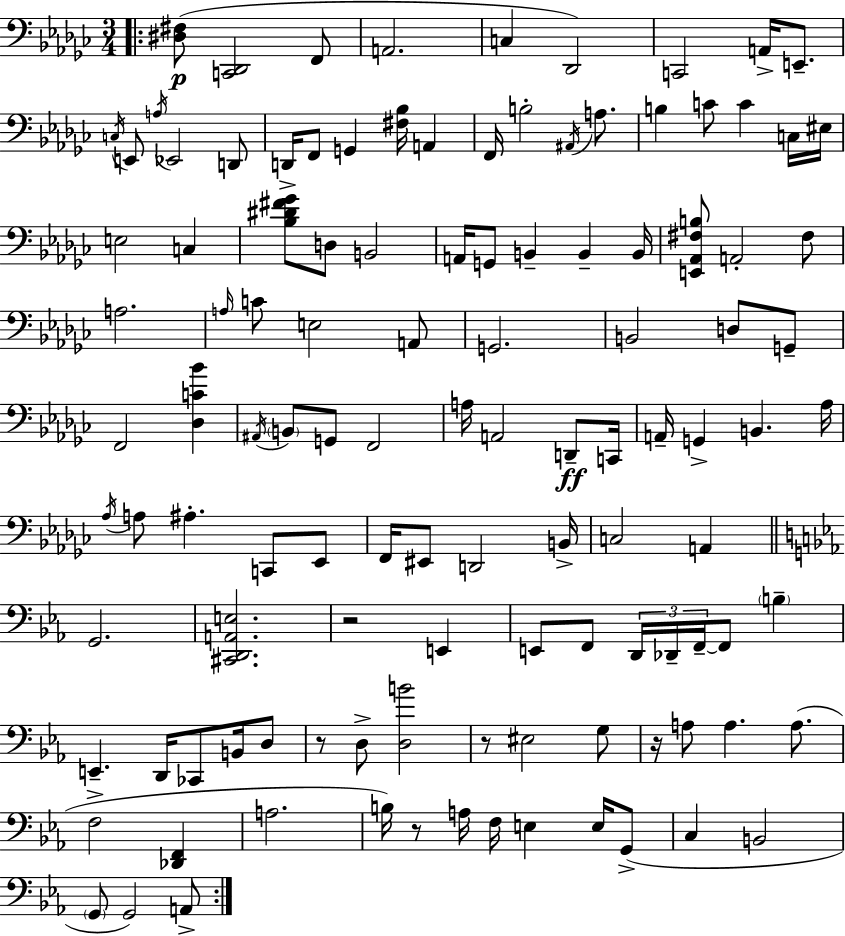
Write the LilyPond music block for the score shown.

{
  \clef bass
  \numericTimeSignature
  \time 3/4
  \key ees \minor
  \repeat volta 2 { \bar ".|:" <dis fis>8(\p <c, des,>2 f,8 | a,2. | c4 des,2) | c,2 a,16-> e,8.-- | \break \acciaccatura { c16 } e,8 \acciaccatura { a16 } ees,2 d,8 | d,16-> f,8 g,4 <fis bes>16 a,4 | f,16 b2-. \acciaccatura { ais,16 } a8. | b4 c'8 c'4 c16 eis16 | \break e2 c4 | <bes dis' fis' ges'>8 d8 b,2 | a,16 g,8 b,4-- b,4-- b,16 | <e, aes, fis b>8 a,2-. fis8 | \break a2. | \grace { a16 } c'8 e2 a,8 | g,2. | b,2 d8 g,8-- | \break f,2 <des c' bes'>4 | \acciaccatura { ais,16 } \parenthesize b,8 g,8 f,2 | a16 a,2 d,8--\ff c,16 | a,16-- g,4-> b,4. aes16 | \break \acciaccatura { aes16 } a8 ais4.-. c,8 ees,8 | f,16 eis,8 d,2 b,16-> | c2 a,4 | \bar "||" \break \key ees \major g,2. | <cis, d, a, e>2. | r2 e,4 | e,8 f,8 \tuplet 3/2 { d,16 des,16-- f,16--~ } f,8 \parenthesize b4-- | \break e,4.-- d,16 ces,8 b,16 d8 | r8 d8-> <d b'>2 | r8 eis2 g8 | r16 a8 a4. a8.( | \break f2-> <des, f,>4 | a2. | b16) r8 a16 f16 e4 e16 g,8->( | c4 b,2 | \break \parenthesize g,8 g,2) a,8-> | }
}